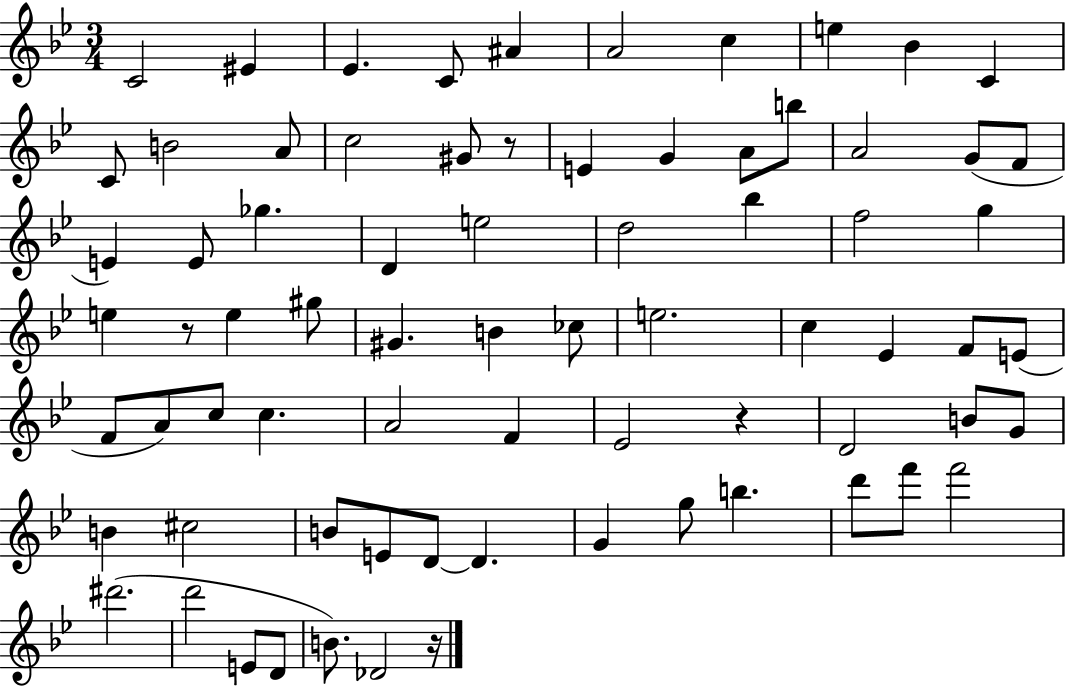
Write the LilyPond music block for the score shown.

{
  \clef treble
  \numericTimeSignature
  \time 3/4
  \key bes \major
  c'2 eis'4 | ees'4. c'8 ais'4 | a'2 c''4 | e''4 bes'4 c'4 | \break c'8 b'2 a'8 | c''2 gis'8 r8 | e'4 g'4 a'8 b''8 | a'2 g'8( f'8 | \break e'4) e'8 ges''4. | d'4 e''2 | d''2 bes''4 | f''2 g''4 | \break e''4 r8 e''4 gis''8 | gis'4. b'4 ces''8 | e''2. | c''4 ees'4 f'8 e'8( | \break f'8 a'8) c''8 c''4. | a'2 f'4 | ees'2 r4 | d'2 b'8 g'8 | \break b'4 cis''2 | b'8 e'8 d'8~ d'4. | g'4 g''8 b''4. | d'''8 f'''8 f'''2 | \break dis'''2.( | d'''2 e'8 d'8 | b'8.) des'2 r16 | \bar "|."
}